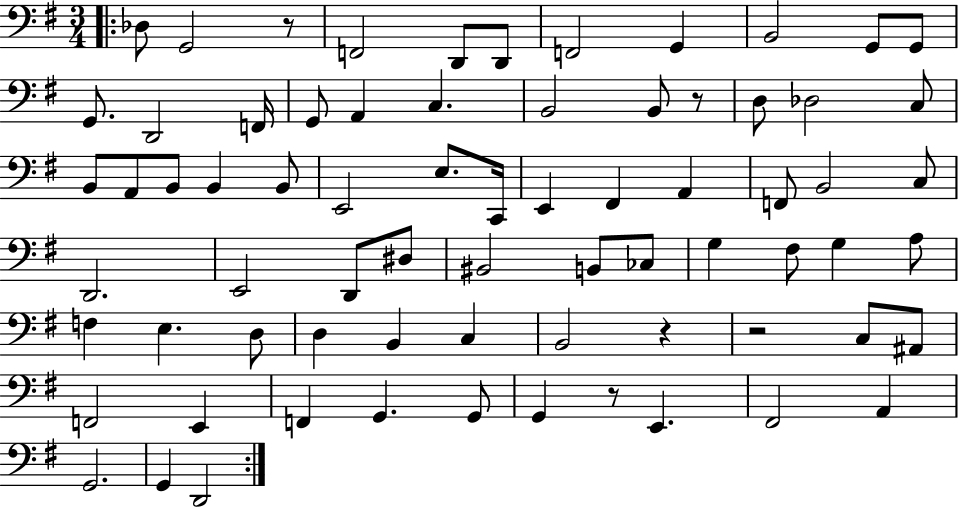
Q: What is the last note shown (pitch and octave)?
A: D2